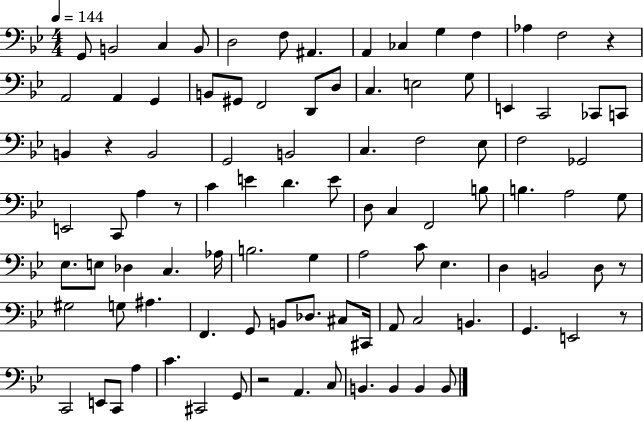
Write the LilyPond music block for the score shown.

{
  \clef bass
  \numericTimeSignature
  \time 4/4
  \key bes \major
  \tempo 4 = 144
  g,8 b,2 c4 b,8 | d2 f8 ais,4. | a,4 ces4 g4 f4 | aes4 f2 r4 | \break a,2 a,4 g,4 | b,8 gis,8 f,2 d,8 d8 | c4. e2 g8 | e,4 c,2 ces,8 c,8 | \break b,4 r4 b,2 | g,2 b,2 | c4. f2 ees8 | f2 ges,2 | \break e,2 c,8 a4 r8 | c'4 e'4 d'4. e'8 | d8 c4 f,2 b8 | b4. a2 g8 | \break ees8. e8 des4 c4. aes16 | b2. g4 | a2 c'8 ees4. | d4 b,2 d8 r8 | \break gis2 g8 ais4. | f,4. g,8 b,8 des8. cis8 cis,16 | a,8 c2 b,4. | g,4. e,2 r8 | \break c,2 e,8 c,8 a4 | c'4. cis,2 g,8 | r2 a,4. c8 | b,4. b,4 b,4 b,8 | \break \bar "|."
}